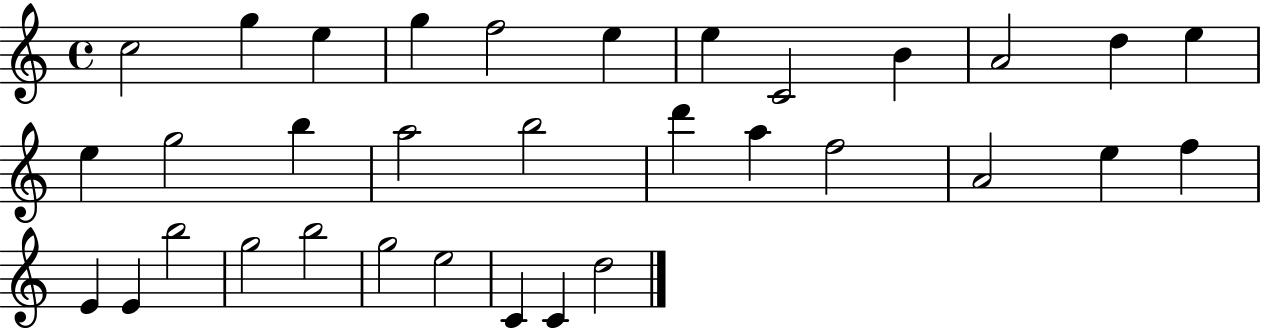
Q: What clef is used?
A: treble